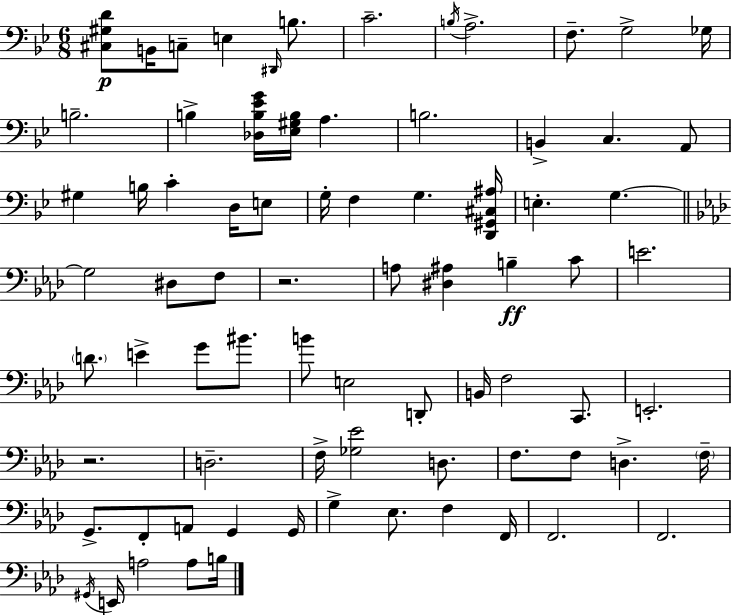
[C#3,G#3,D4]/e B2/s C3/e E3/q {D#2/s} B3/e. C4/h. {B3/s} A3/h. F3/e. G3/h Gb3/s B3/h. B3/q [Db3,B3,Eb4,G4]/s [Eb3,G#3,B3]/s A3/q. B3/h. B2/q C3/q. A2/e G#3/q B3/s C4/q D3/s E3/e G3/s F3/q G3/q. [D2,G#2,C#3,A#3]/s E3/q. G3/q. G3/h D#3/e F3/e R/h. A3/e [D#3,A#3]/q B3/q C4/e E4/h. D4/e. E4/q G4/e B#4/e. B4/e E3/h D2/e B2/s F3/h C2/e. E2/h. R/h. D3/h. F3/s [Gb3,Eb4]/h D3/e. F3/e. F3/e D3/q. F3/s G2/e. F2/e A2/e G2/q G2/s G3/q Eb3/e. F3/q F2/s F2/h. F2/h. {G#2/s} E2/s A3/h A3/e B3/s